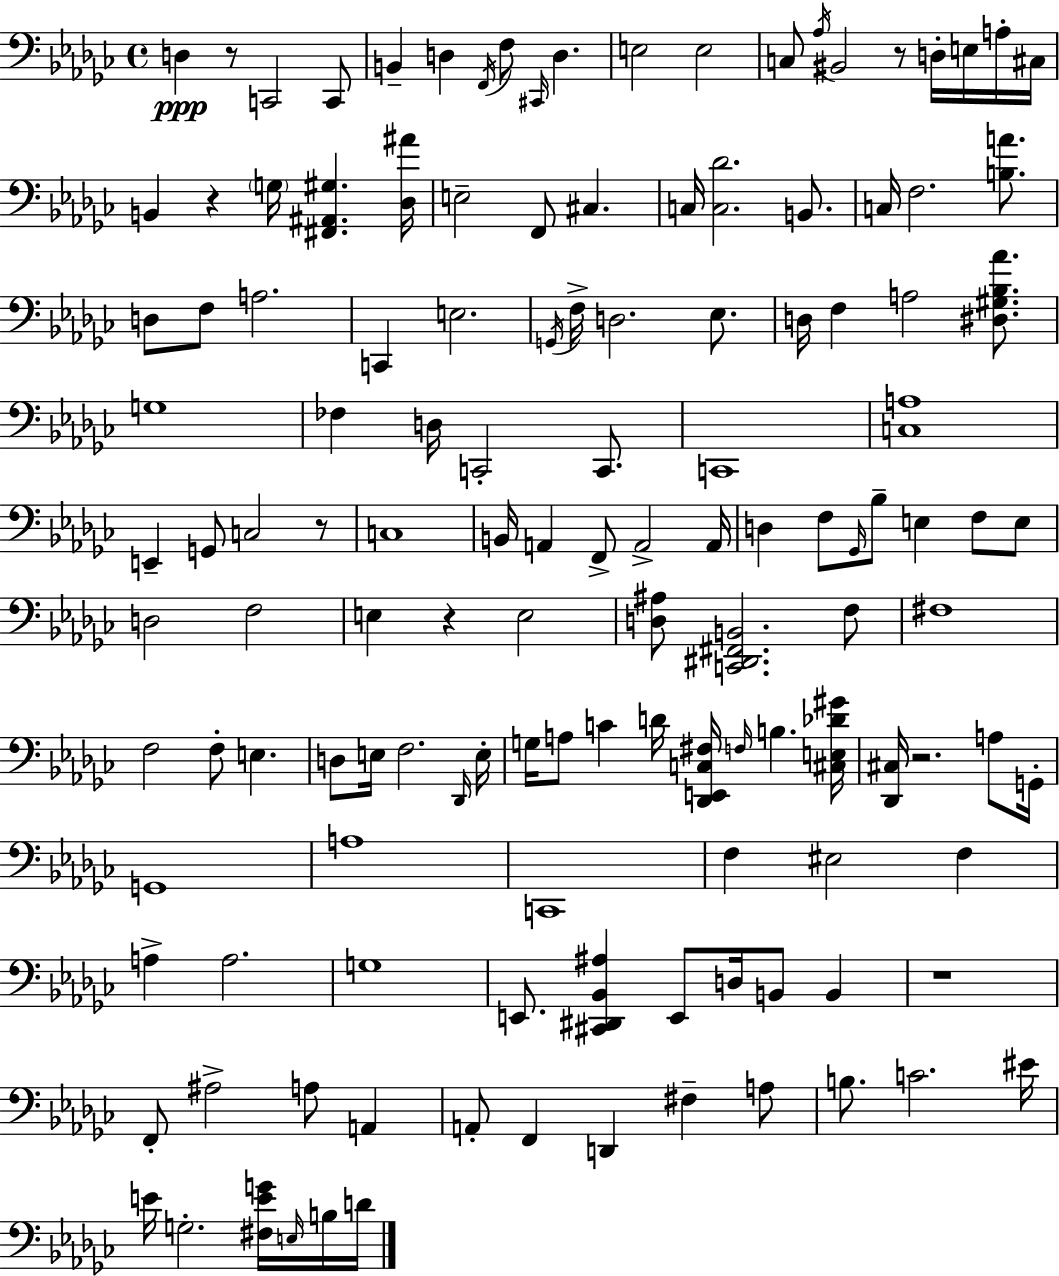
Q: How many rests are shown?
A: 7